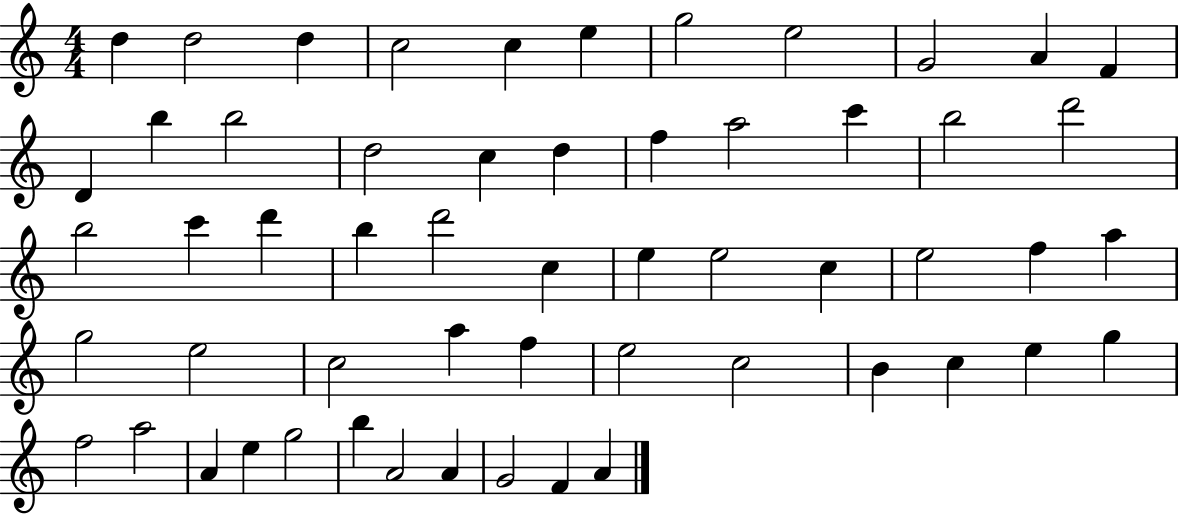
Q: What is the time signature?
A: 4/4